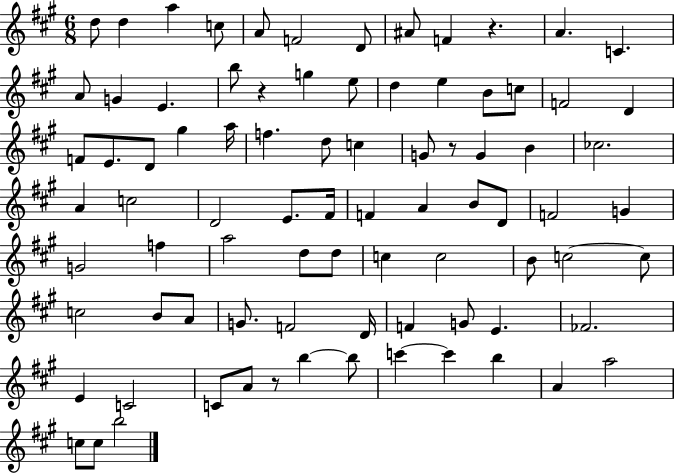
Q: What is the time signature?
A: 6/8